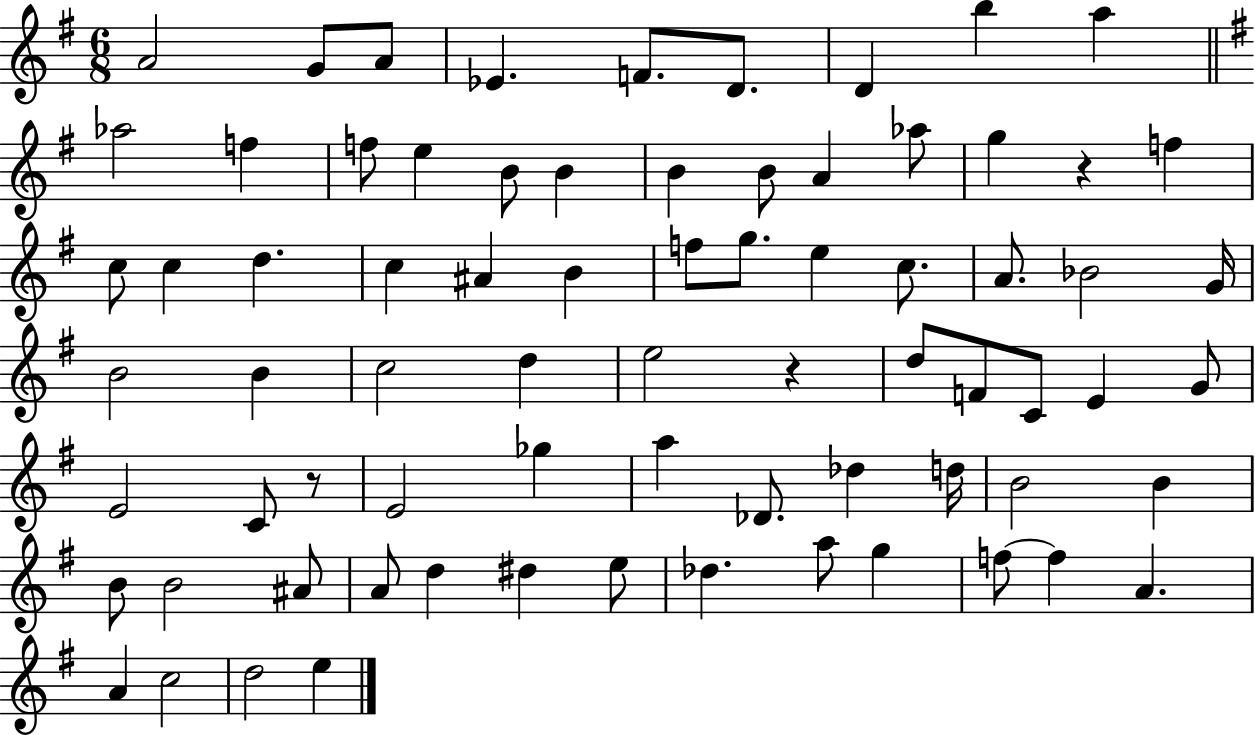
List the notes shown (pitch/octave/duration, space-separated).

A4/h G4/e A4/e Eb4/q. F4/e. D4/e. D4/q B5/q A5/q Ab5/h F5/q F5/e E5/q B4/e B4/q B4/q B4/e A4/q Ab5/e G5/q R/q F5/q C5/e C5/q D5/q. C5/q A#4/q B4/q F5/e G5/e. E5/q C5/e. A4/e. Bb4/h G4/s B4/h B4/q C5/h D5/q E5/h R/q D5/e F4/e C4/e E4/q G4/e E4/h C4/e R/e E4/h Gb5/q A5/q Db4/e. Db5/q D5/s B4/h B4/q B4/e B4/h A#4/e A4/e D5/q D#5/q E5/e Db5/q. A5/e G5/q F5/e F5/q A4/q. A4/q C5/h D5/h E5/q